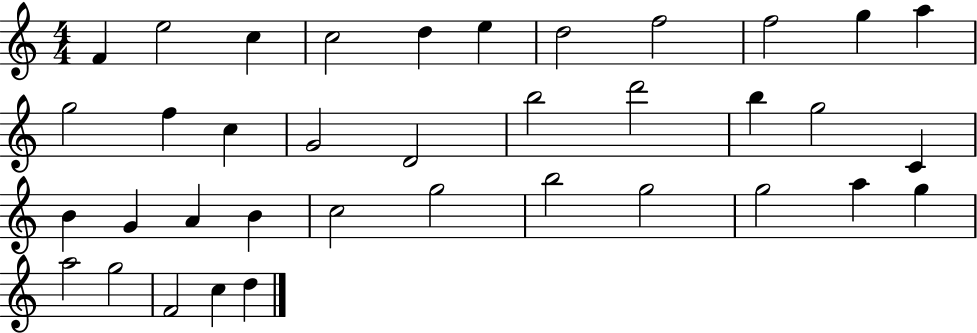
{
  \clef treble
  \numericTimeSignature
  \time 4/4
  \key c \major
  f'4 e''2 c''4 | c''2 d''4 e''4 | d''2 f''2 | f''2 g''4 a''4 | \break g''2 f''4 c''4 | g'2 d'2 | b''2 d'''2 | b''4 g''2 c'4 | \break b'4 g'4 a'4 b'4 | c''2 g''2 | b''2 g''2 | g''2 a''4 g''4 | \break a''2 g''2 | f'2 c''4 d''4 | \bar "|."
}